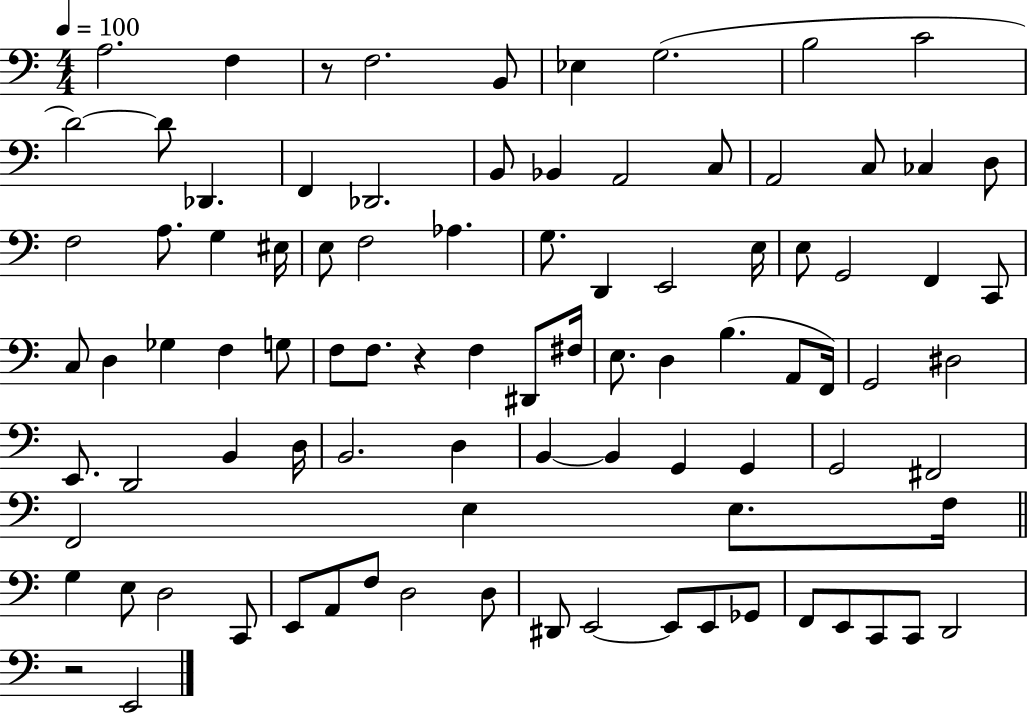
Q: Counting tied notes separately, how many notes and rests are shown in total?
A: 92